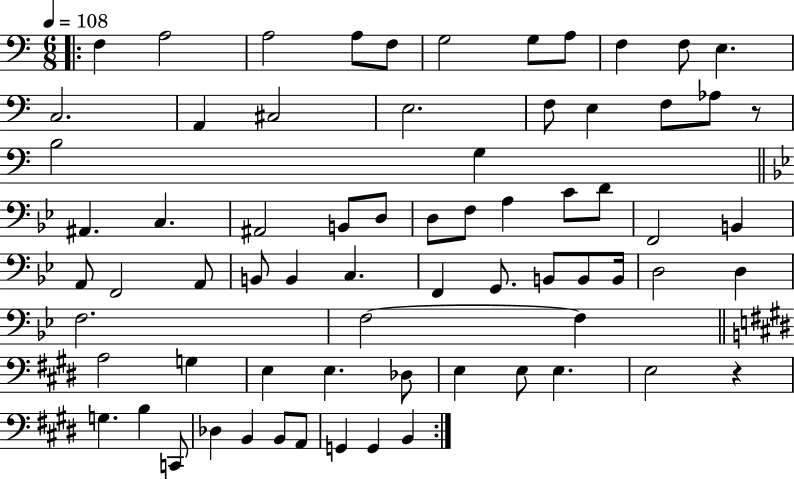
{
  \clef bass
  \numericTimeSignature
  \time 6/8
  \key c \major
  \tempo 4 = 108
  \repeat volta 2 { \bar ".|:" f4 a2 | a2 a8 f8 | g2 g8 a8 | f4 f8 e4. | \break c2. | a,4 cis2 | e2. | f8 e4 f8 aes8 r8 | \break b2 g4 | \bar "||" \break \key g \minor ais,4. c4. | ais,2 b,8 d8 | d8 f8 a4 c'8 d'8 | f,2 b,4 | \break a,8 f,2 a,8 | b,8 b,4 c4. | f,4 g,8. b,8 b,8 b,16 | d2 d4 | \break f2. | f2~ f4 | \bar "||" \break \key e \major a2 g4 | e4 e4. des8 | e4 e8 e4. | e2 r4 | \break g4. b4 c,8 | des4 b,4 b,8 a,8 | g,4 g,4 b,4 | }
}